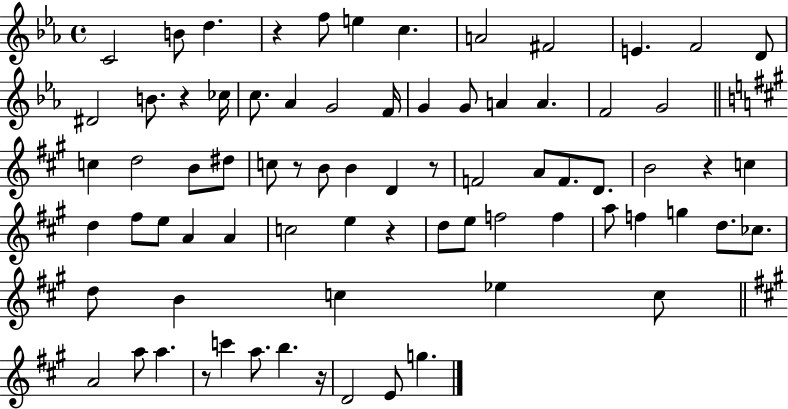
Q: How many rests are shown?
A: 8